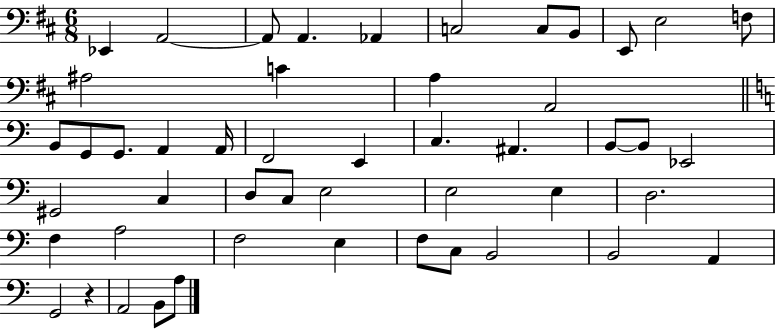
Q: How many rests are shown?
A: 1